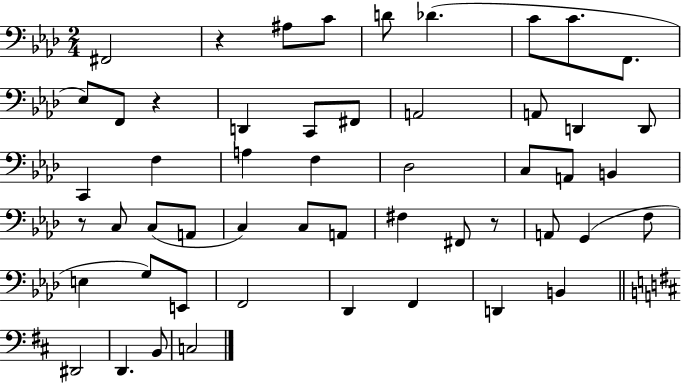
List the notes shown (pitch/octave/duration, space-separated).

F#2/h R/q A#3/e C4/e D4/e Db4/q. C4/e C4/e. F2/e. Eb3/e F2/e R/q D2/q C2/e F#2/e A2/h A2/e D2/q D2/e C2/q F3/q A3/q F3/q Db3/h C3/e A2/e B2/q R/e C3/e C3/e A2/e C3/q C3/e A2/e F#3/q F#2/e R/e A2/e G2/q F3/e E3/q G3/e E2/e F2/h Db2/q F2/q D2/q B2/q D#2/h D2/q. B2/e C3/h